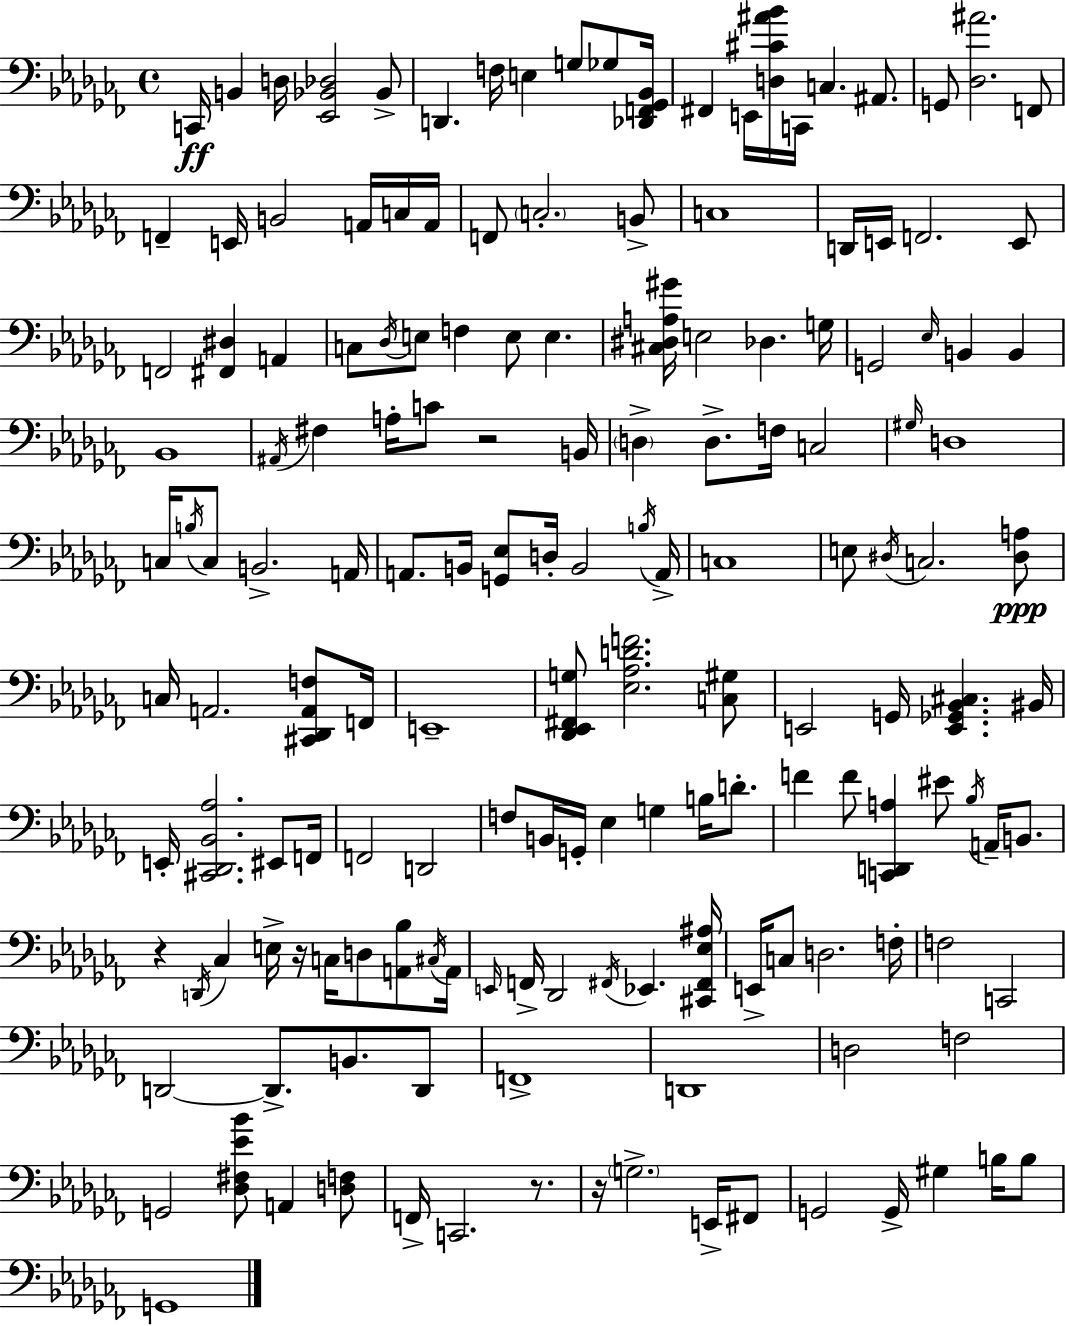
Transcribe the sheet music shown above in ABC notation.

X:1
T:
M:C
L:1/8
K:Abm clef=bass
!ff!=C,,/2 =B,,2 =D,/2 [E,,_B,,_D,]4 !accent!_B,, | =D,,3 =F,/2 =E,2 =G, _G, [_D,,=F,,_G,,B,,]/2 | ^F,,2 =E,,/2 [=D,^C^AB]/2 =C,,/2 =C,3 ^A,,3/2 | =G,, [D,^A]6 =F,, |
!tenuto!=F,,2 =E,,/2 =B,,4 =A,,/2 =C,/2 =A,,/2 | =F,, .=C,6 !accent!=B,, | =C,8 | =D,,/2 =E,,/2 =F,,6 =E,, |
=F,,4 [^F,,^D,]2 =A,,2 | =C, {/D,/2} =E, =F,2 =E, =E,3 | [^C,^D,=A,^G]/2 =E,4 _D,3 =G,/2 | =G,,4 {E,/2} =B,,2 =B,,2 |
B,,8 | {/^A,,/2} ^F,2 .=A,/2 =C z4 =B,,/2 | !accent!=D,2 !accent!=D,3/2 =F,/2 =C,4 | {^G,/2} =D,8 |
=C,/2 {/=B,/2} =C, !accent!=B,,6 =A,,/2 | =A,,3/2 =B,,/2 [=G,,E,] .=D,/2 =B,,4 {/=B,/2} !accent!=A,,/2 | =C,8 | =E, {/^D,/2} =C,6 !ppp![^D,=A,] |
=C,/2 =A,,6 [^C,,D,,=A,,=F,] =F,,/2 | !tenuto!=E,,8 | [D,,E,,^F,,=G,] [E,A,=D=F]6 [=C,^G,] | =E,,4 =G,,/2 [=E,,_G,,B,,^C,]3 ^B,,/2 |
.=E,,/2 [^C,,D,,B,,A,]6 ^E,, =F,,/2 | =F,,4 =D,,4 | =F, =B,,/2 .=G,,/2 E,2 =G,2 =B,/2 .=D3/2 | =F2 =F [=C,,=D,,=A,]2 ^E {/B,/2} !tenuto!=A,,/2 =B,,3/2 |
z2 {/=D,,/2} C,2 !accent!=E,/2 z/2 =C,/2 =D, [=A,,B,] {/^C,/2} =A,,/2 | {=E,,/2} !accent!=F,,/2 D,,4 {/^F,,/2} _E,,3 [^C,,^F,,_E,^A,]/2 | !accent!=E,,/2 =C, =D,6 .=F,/2 | =F,4 =C,,4 |
=D,,4- !accent!=D,,3/2 =B,,3/2 =D,, | !accent!=F,,8 | =D,,8 | =D,4 =F,4 |
=G,,4 [D,^F,EB] =A,,2 [=D,=F,] | !accent!=F,,/2 =C,,6 z3/2 | z/2 !accent!=G,6 !accent!=E,,/2 ^F,, | =G,,4 !accent!=G,,/2 ^G,2 =B,/2 =B, |
=G,,8 |]